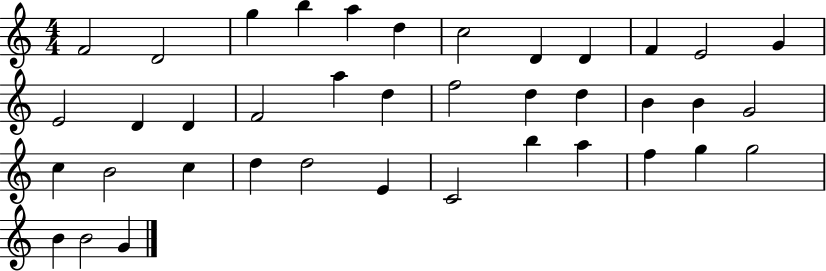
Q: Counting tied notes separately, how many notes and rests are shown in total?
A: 39